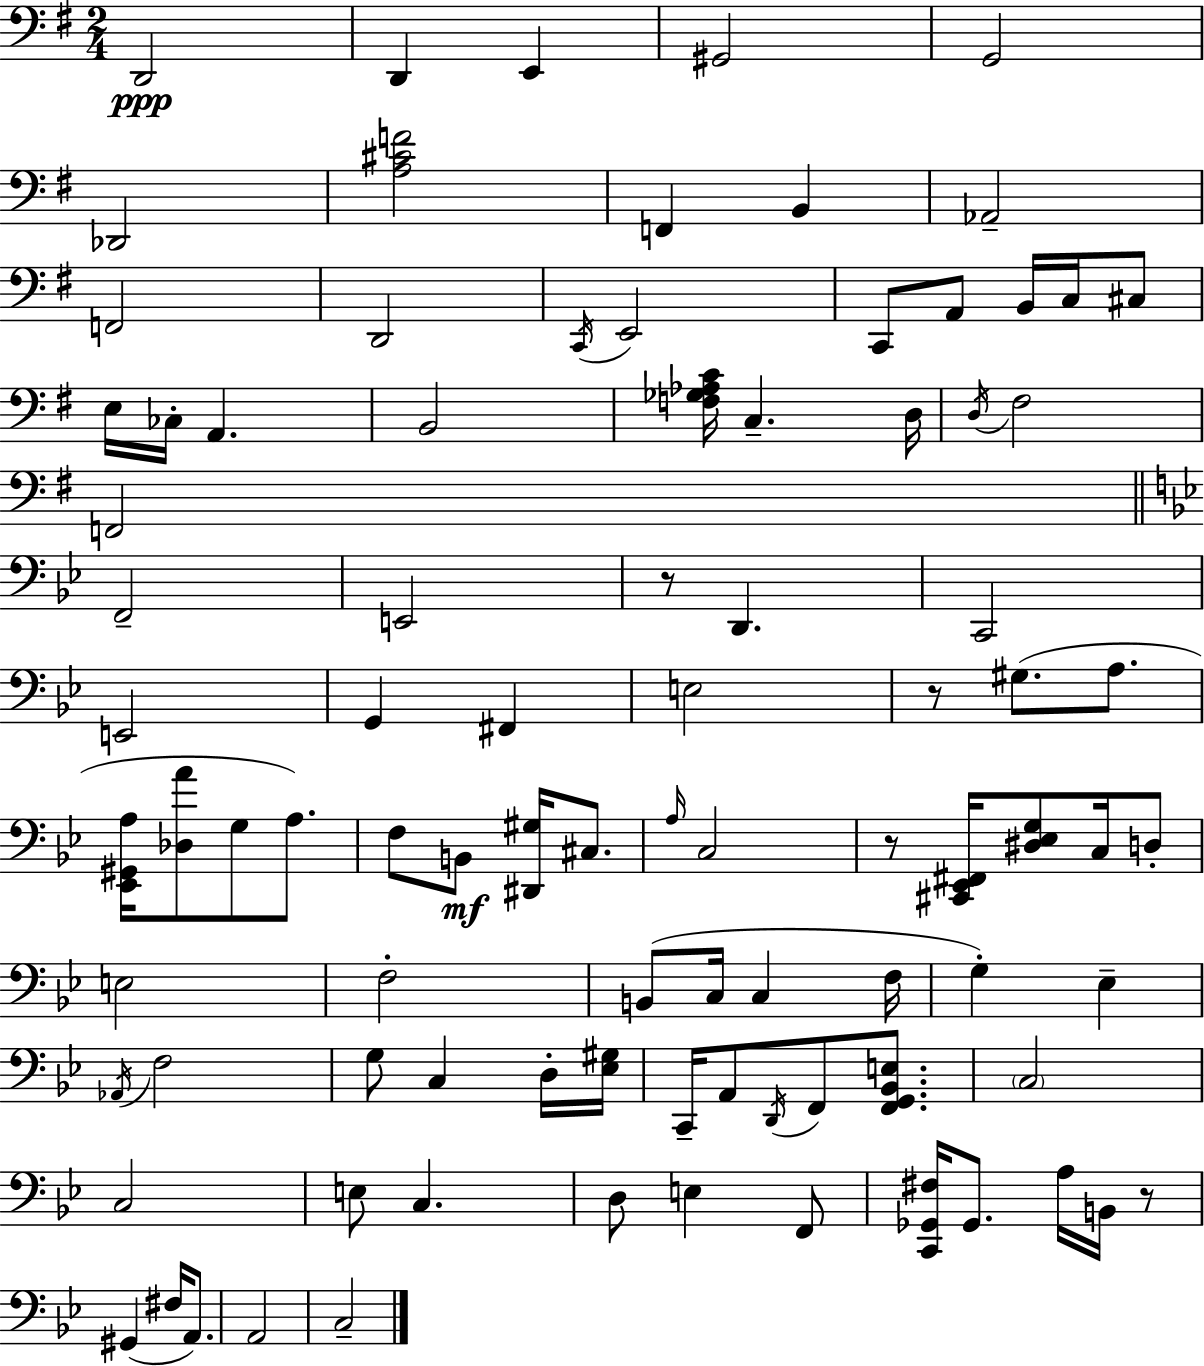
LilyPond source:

{
  \clef bass
  \numericTimeSignature
  \time 2/4
  \key g \major
  d,2\ppp | d,4 e,4 | gis,2 | g,2 | \break des,2 | <a cis' f'>2 | f,4 b,4 | aes,2-- | \break f,2 | d,2 | \acciaccatura { c,16 } e,2 | c,8 a,8 b,16 c16 cis8 | \break e16 ces16-. a,4. | b,2 | <f ges aes c'>16 c4.-- d16 | \acciaccatura { d16 } fis2 | \break f,2 | \bar "||" \break \key bes \major f,2-- | e,2 | r8 d,4. | c,2 | \break e,2 | g,4 fis,4 | e2 | r8 gis8.( a8. | \break <ees, gis, a>16 <des a'>8 g8 a8.) | f8 b,8\mf <dis, gis>16 cis8. | \grace { a16 } c2 | r8 <cis, ees, fis,>16 <dis ees g>8 c16 d8-. | \break e2 | f2-. | b,8( c16 c4 f16 | g4-.) ees4-- | \break \acciaccatura { aes,16 } f2 | g8 c4 d16-. <ees gis>16 | c,16-- a,8 \acciaccatura { d,16 } f,8 <f, g, bes, e>8. | \parenthesize c2 | \break c2 | e8 c4. | d8 e4 f,8 | <c, ges, fis>16 ges,8. a16 b,16 r8 | \break gis,4( fis16 a,8.) | a,2 | c2-- | \bar "|."
}